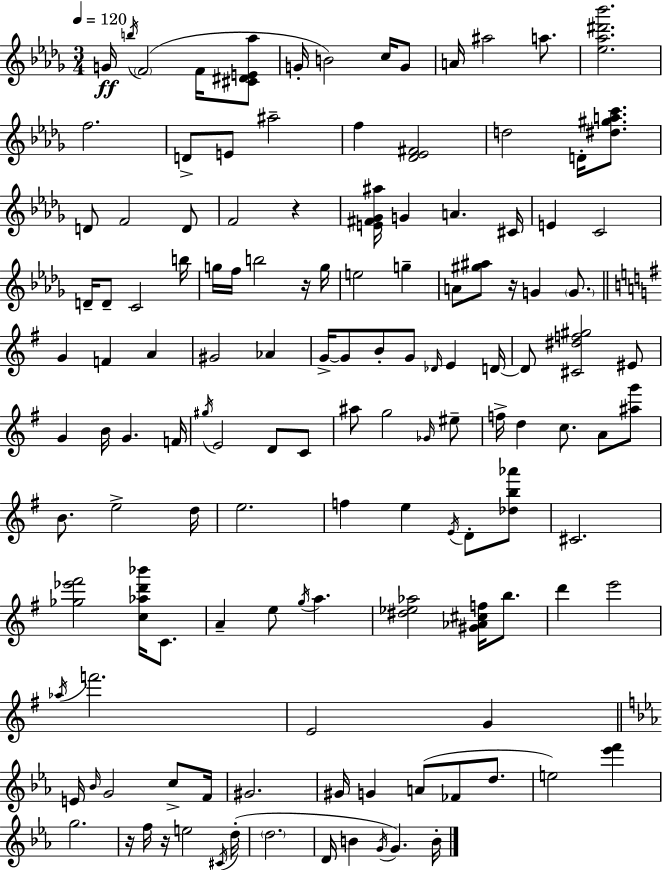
{
  \clef treble
  \numericTimeSignature
  \time 3/4
  \key bes \minor
  \tempo 4 = 120
  g'16\ff \acciaccatura { b''16 }( \parenthesize f'2 f'16 <cis' dis' e' aes''>8 | g'16-. b'2) c''16 g'8 | a'16 ais''2 a''8. | <ees'' aes'' dis''' bes'''>2. | \break f''2. | d'8-> e'8 ais''2-- | f''4 <des' ees' fis'>2 | d''2 d'16-. <dis'' gis'' a'' c'''>8. | \break d'8 f'2 d'8 | f'2 r4 | <e' fis' ges' ais''>16 g'4 a'4. cis'16 | e'4 c'2 | \break d'16-- d'8-- c'2 b''16 | g''16 f''16 b''2 r16 g''16 | e''2 g''4-- | a'8 <gis'' ais''>8 r16 g'4 \parenthesize g'8. | \break \bar "||" \break \key g \major g'4 f'4 a'4 | gis'2 aes'4 | g'16->~ g'8 b'8-. g'8 \grace { des'16 } e'4 d'16~ | d'8 <cis' dis'' f'' gis''>2 eis'8 | \break g'4 b'16 g'4. f'16 | \acciaccatura { gis''16 } e'2 d'8 c'8 | ais''8 g''2 \grace { ges'16 } eis''8-- | f''16-> d''4 c''8. a'8 <ais'' g'''>8 | \break b'8. e''2-> d''16 | e''2. | f''4 e''4 \acciaccatura { e'16 } d'8-. <des'' b'' aes'''>8 | cis'2. | \break <ges'' ees''' fis'''>2 <c'' aes'' d''' bes'''>16 c'8. | a'4-- e''8 \acciaccatura { g''16 } a''4. | <dis'' ees'' aes''>2 <gis' aes' cis'' f''>16 b''8. | d'''4 e'''2 | \break \acciaccatura { aes''16 } f'''2. | e'2 g'4 | \bar "||" \break \key ees \major e'16 \grace { bes'16 } g'2 c''8-> f'16 | gis'2. | gis'16 g'4 a'8( fes'8 d''8. | e''2) <ees''' f'''>4 | \break g''2. | r16 f''16 r16 e''2 \acciaccatura { cis'16 }( d''16-. | \parenthesize d''2. | d'16 b'4 \acciaccatura { g'16 }) g'4. b'16-. | \break \bar "|."
}